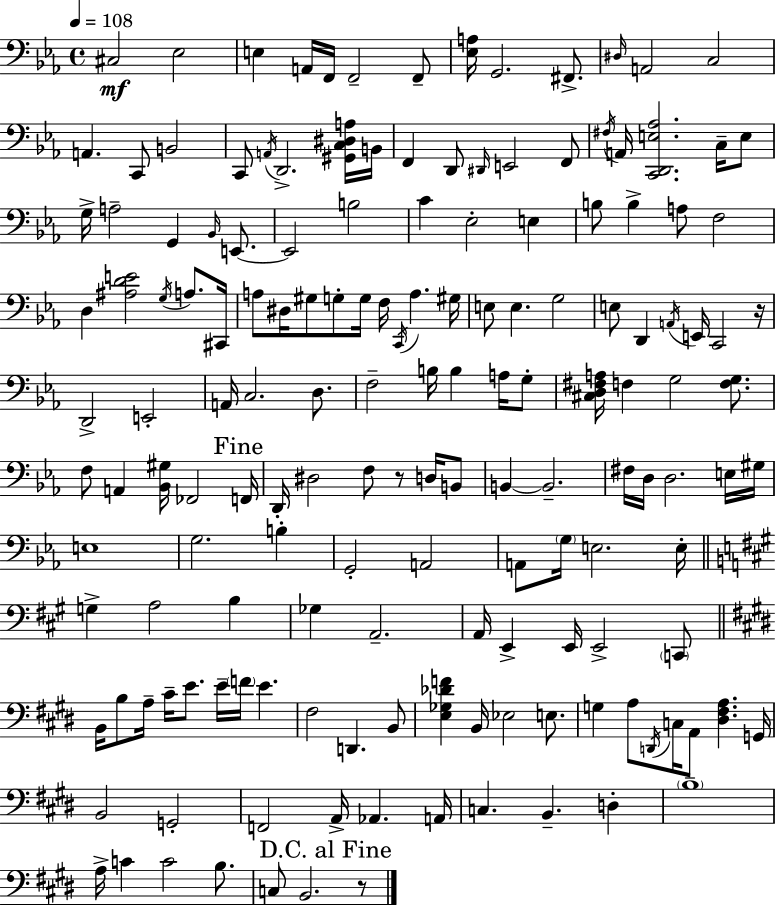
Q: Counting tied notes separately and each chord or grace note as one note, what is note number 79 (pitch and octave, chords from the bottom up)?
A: F3